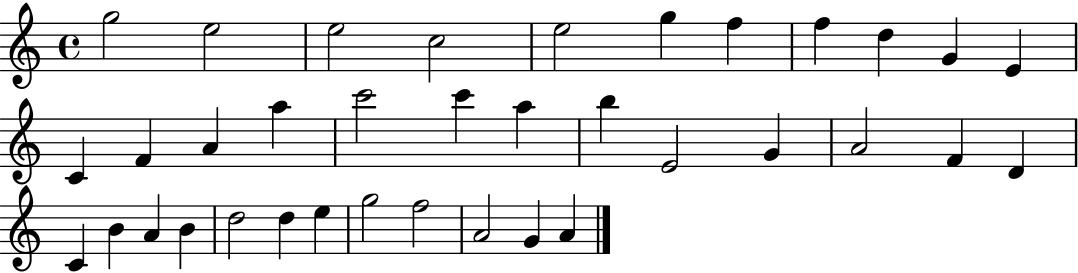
X:1
T:
M:C
L:1/8
K:C
g4 e4 | e4 c4 | e4 g2 f2 | f2 d2 G2 E2 |
C2 F2 A2 a2 | c'4 c'2 a2 | b2 E4 G2 | A4 F2 D2 |
C2 B2 A2 B2 | d4 d2 e2 | g4 f4 | A4 G2 A2 |]